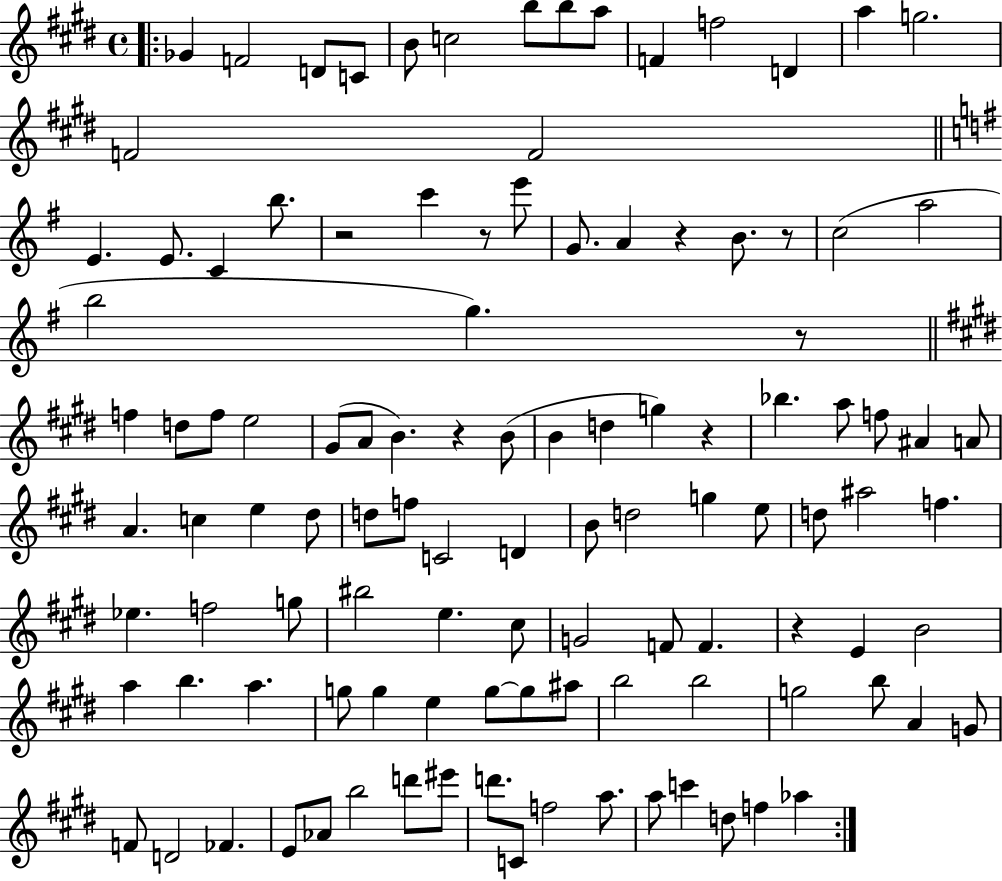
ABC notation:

X:1
T:
M:C
L:1/8
K:E
|: _G2 =F4 =D =C | B =c4 b b a | =F2 =f4 =D2 | a2 =g6 |
=F4 =F4 ||
K:G
E3 E3/2 C2 b3/2 | z4 c'2 z e' | G3/2 A2 z2 B3/2 z | (c4 a4 |
b4 g3) z ||
K:E
=f2 =d =f e4 | (G A B3) z2 (B | B2 =d2 =g2) z2 | _b3 a =f ^A2 =A |
A3 =c2 e2 d | =d =f =C4 =D2 | B =d4 =g2 e | =d ^a4 =f3 |
_e3 =f4 =g | ^b4 e3 c | =G4 =F =F3 | z2 E2 B4 |
a2 b3 a3 | =g =g2 e2 =g- =g ^a | b4 b4 | =g4 b A2 =G |
=F =D4 _F3 | E _A b4 =d' ^e' | =d'3/2 =C =f4 a3/2 | a =c'2 =d =f2 _a2 :|